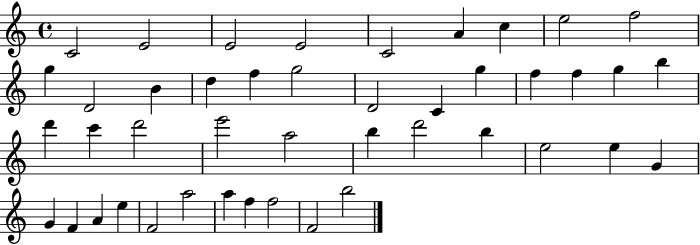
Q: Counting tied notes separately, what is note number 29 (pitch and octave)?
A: D6